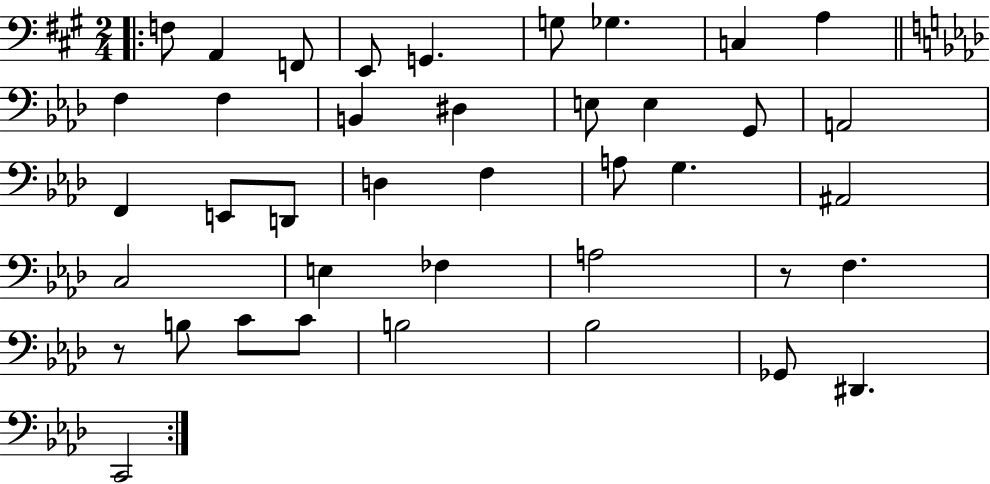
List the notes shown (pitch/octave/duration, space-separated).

F3/e A2/q F2/e E2/e G2/q. G3/e Gb3/q. C3/q A3/q F3/q F3/q B2/q D#3/q E3/e E3/q G2/e A2/h F2/q E2/e D2/e D3/q F3/q A3/e G3/q. A#2/h C3/h E3/q Fb3/q A3/h R/e F3/q. R/e B3/e C4/e C4/e B3/h Bb3/h Gb2/e D#2/q. C2/h